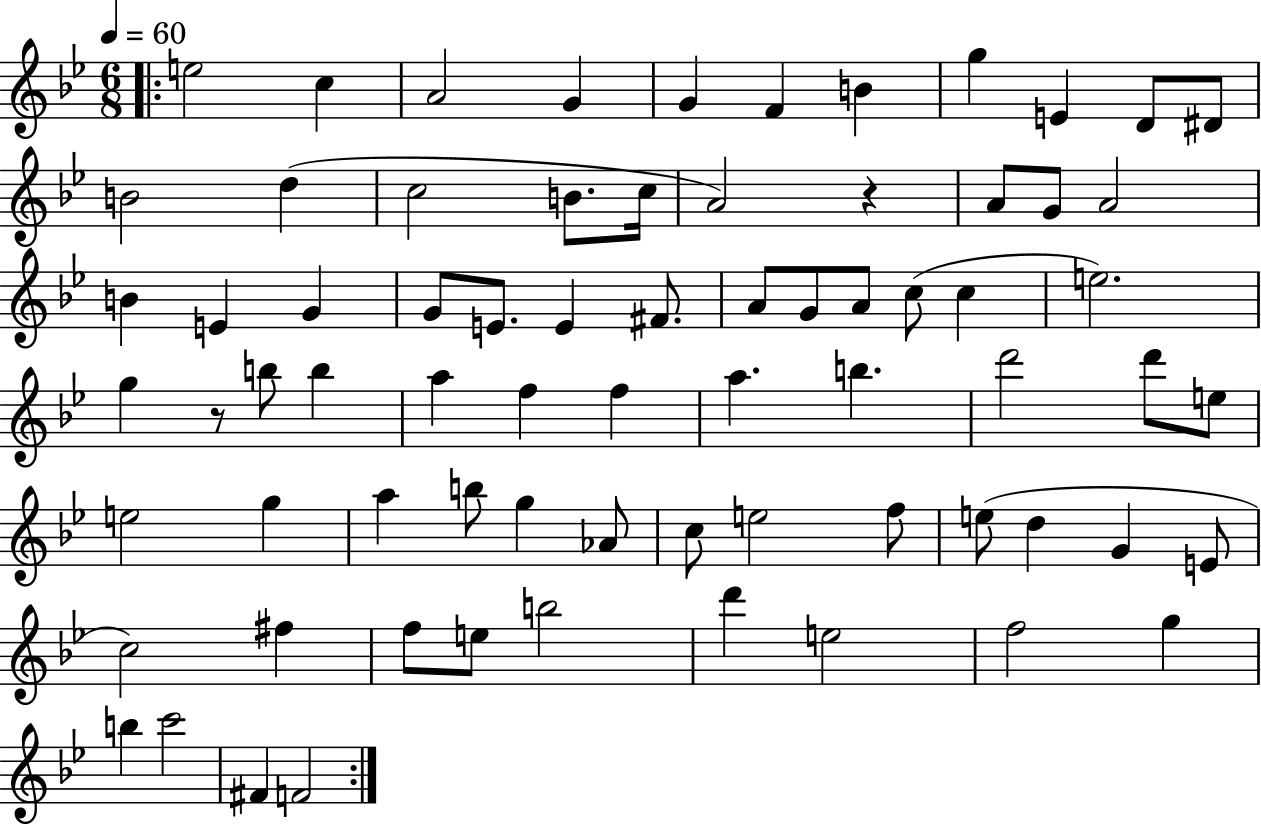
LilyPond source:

{
  \clef treble
  \numericTimeSignature
  \time 6/8
  \key bes \major
  \tempo 4 = 60
  \repeat volta 2 { \bar ".|:" e''2 c''4 | a'2 g'4 | g'4 f'4 b'4 | g''4 e'4 d'8 dis'8 | \break b'2 d''4( | c''2 b'8. c''16 | a'2) r4 | a'8 g'8 a'2 | \break b'4 e'4 g'4 | g'8 e'8. e'4 fis'8. | a'8 g'8 a'8 c''8( c''4 | e''2.) | \break g''4 r8 b''8 b''4 | a''4 f''4 f''4 | a''4. b''4. | d'''2 d'''8 e''8 | \break e''2 g''4 | a''4 b''8 g''4 aes'8 | c''8 e''2 f''8 | e''8( d''4 g'4 e'8 | \break c''2) fis''4 | f''8 e''8 b''2 | d'''4 e''2 | f''2 g''4 | \break b''4 c'''2 | fis'4 f'2 | }
}